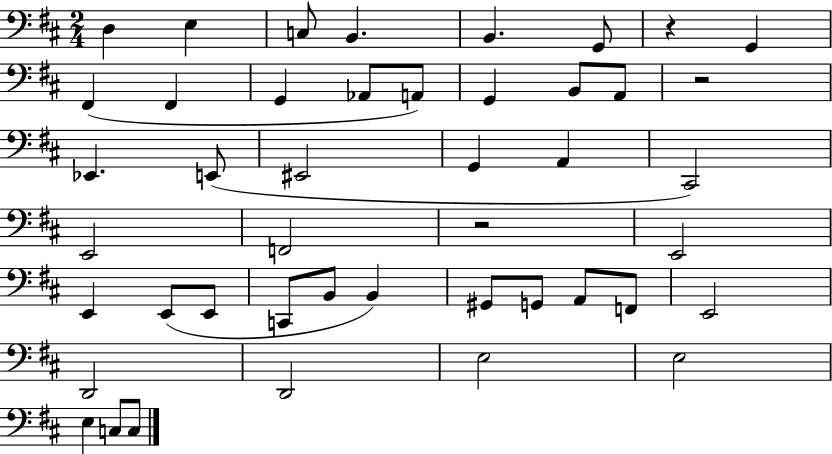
X:1
T:
M:2/4
L:1/8
K:D clef=bass
D,2 E,2 | =C, B,,3 | B,,3 G,, | z2 G,,2 |
(F,,2 F,,2 | G,,2 _A,, =A,,) | G,,2 B,, A,, | z4 |
_E,,3 (=E,, | ^E,,4 | G,,2 A,,2 | C,,4) |
E,,4 | =F,,4 | z4 | E,,4 |
E,,2 (E,, E,, | =C,, B,, B,,2) | ^G,, =G,, A,, =F,, | E,,4 |
D,,4 | D,,4 | E,4 | E,4 |
E,2 =C, =C, |]